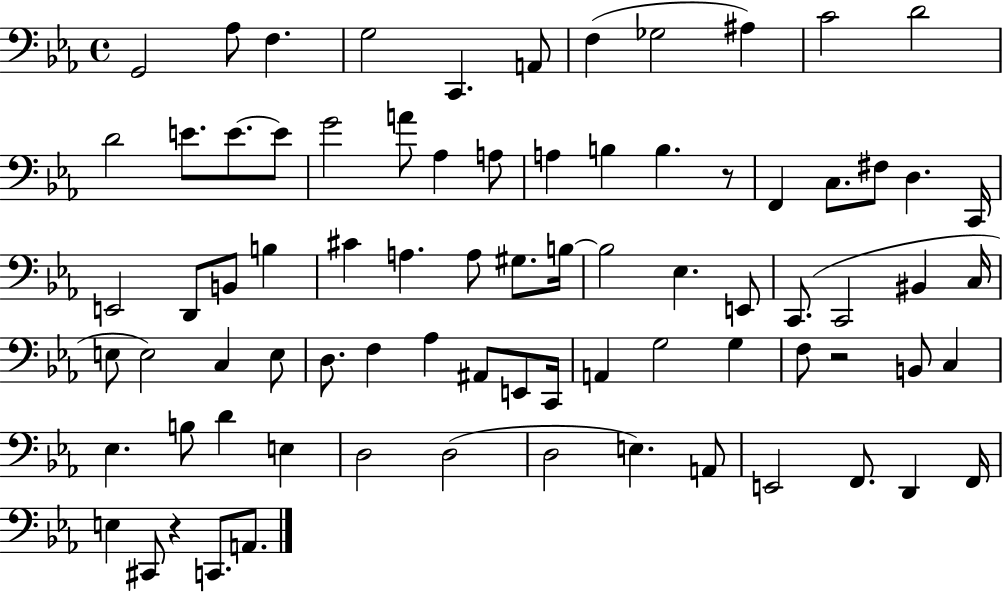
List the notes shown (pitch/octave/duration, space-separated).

G2/h Ab3/e F3/q. G3/h C2/q. A2/e F3/q Gb3/h A#3/q C4/h D4/h D4/h E4/e. E4/e. E4/e G4/h A4/e Ab3/q A3/e A3/q B3/q B3/q. R/e F2/q C3/e. F#3/e D3/q. C2/s E2/h D2/e B2/e B3/q C#4/q A3/q. A3/e G#3/e. B3/s B3/h Eb3/q. E2/e C2/e. C2/h B#2/q C3/s E3/e E3/h C3/q E3/e D3/e. F3/q Ab3/q A#2/e E2/e C2/s A2/q G3/h G3/q F3/e R/h B2/e C3/q Eb3/q. B3/e D4/q E3/q D3/h D3/h D3/h E3/q. A2/e E2/h F2/e. D2/q F2/s E3/q C#2/e R/q C2/e. A2/e.